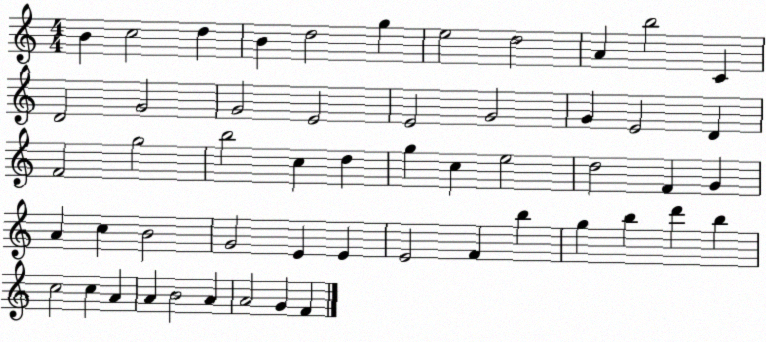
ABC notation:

X:1
T:
M:4/4
L:1/8
K:C
B2 c4 d2 | B2 d4 g2 | e4 d4 | A2 b4 C2 |
D4 G4 | G4 E4 | E4 G4 | G2 E4 D2 |
F4 g4 | b4 c2 d2 | g2 c2 e4 | d4 F2 G2 |
A2 c2 B4 | G4 E2 E2 | E4 F2 b2 | g2 b2 d'2 b2 |
c4 c2 A2 | A2 B4 A2 | A4 G2 F2 |]